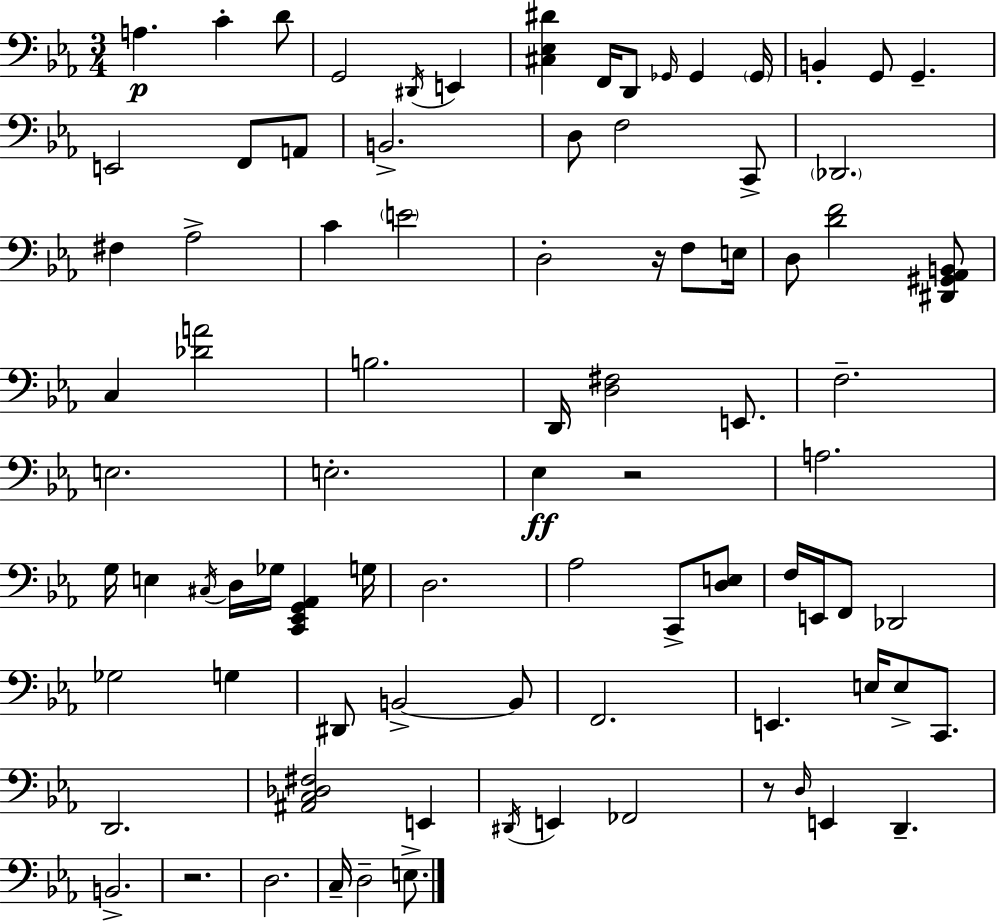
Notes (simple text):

A3/q. C4/q D4/e G2/h {D#2/s} E2/q [C#3,Eb3,D#4]/q F2/s D2/e {Gb2/s} Gb2/q Gb2/s B2/q G2/e G2/q. E2/h F2/e A2/e B2/h. D3/e F3/h C2/e Db2/h. F#3/q Ab3/h C4/q E4/h D3/h R/s F3/e E3/s D3/e [D4,F4]/h [D#2,G#2,Ab2,B2]/e C3/q [Db4,A4]/h B3/h. D2/s [D3,F#3]/h E2/e. F3/h. E3/h. E3/h. Eb3/q R/h A3/h. G3/s E3/q {C#3/s} D3/s Gb3/s [C2,Eb2,G2,Ab2]/q G3/s D3/h. Ab3/h C2/e [D3,E3]/e F3/s E2/s F2/e Db2/h Gb3/h G3/q D#2/e B2/h B2/e F2/h. E2/q. E3/s E3/e C2/e. D2/h. [A#2,C3,Db3,F#3]/h E2/q {D#2/s} E2/q Fb2/h R/e {D3/s} E2/q D2/q. B2/h. R/h. D3/h. C3/s D3/h E3/e.